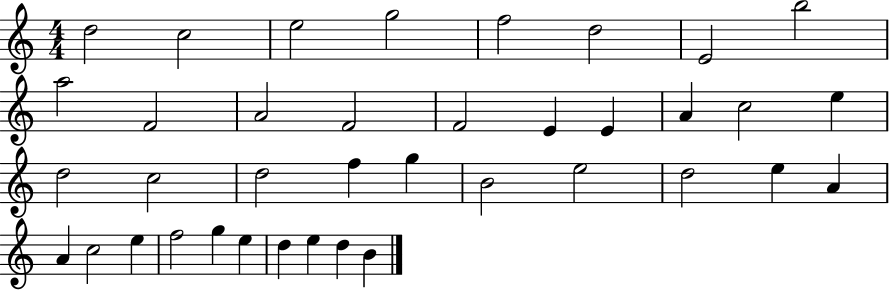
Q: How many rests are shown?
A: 0